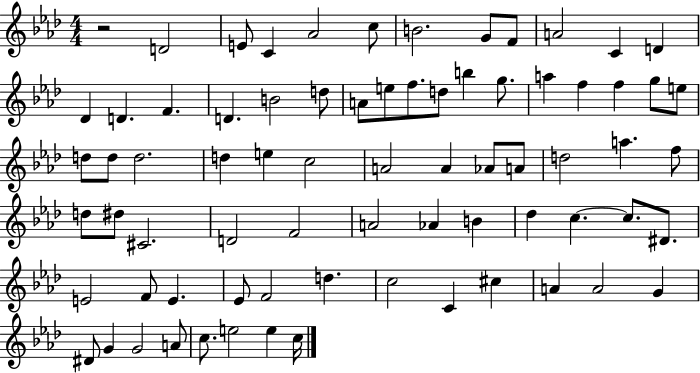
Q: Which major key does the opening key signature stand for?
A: Ab major